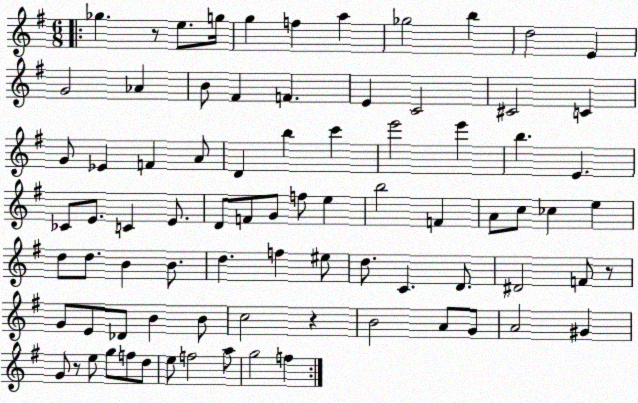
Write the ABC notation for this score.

X:1
T:
M:6/8
L:1/8
K:G
|: _g3 z e3/2 =g/2 | g2 =f2 a2 | _g4 b2 | d4 E2 |
G4 _A2 | B F2 =F3 | E2 C4 | ^C4 =C2 |
G _E2 =F2 A | D2 b2 c'2 | e'4 e'2 | b3 E3 |
_C E3/2 =C2 E3/2 | D =F G =f e2 | b4 =F2 | A c _c2 e2 |
d d3/2 B2 B3/2 | d3 =f2 ^e | d3/2 C3 D3/2 | ^D4 =F z |
G E _D B2 B | c4 z2 | B4 A G | A4 ^G2 |
G z e g =f d | e =f4 a | g4 =f2 :|